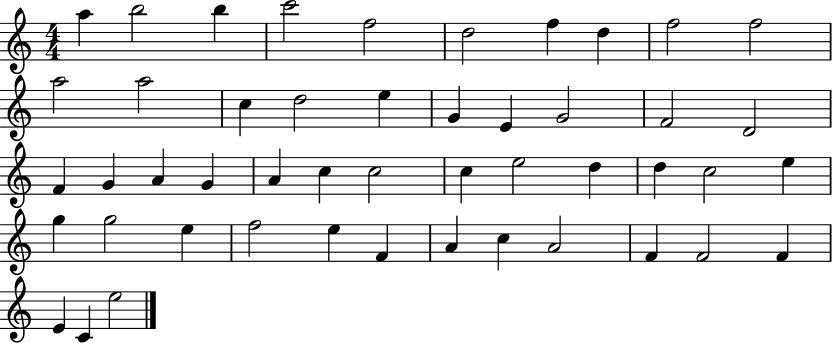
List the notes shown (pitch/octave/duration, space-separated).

A5/q B5/h B5/q C6/h F5/h D5/h F5/q D5/q F5/h F5/h A5/h A5/h C5/q D5/h E5/q G4/q E4/q G4/h F4/h D4/h F4/q G4/q A4/q G4/q A4/q C5/q C5/h C5/q E5/h D5/q D5/q C5/h E5/q G5/q G5/h E5/q F5/h E5/q F4/q A4/q C5/q A4/h F4/q F4/h F4/q E4/q C4/q E5/h